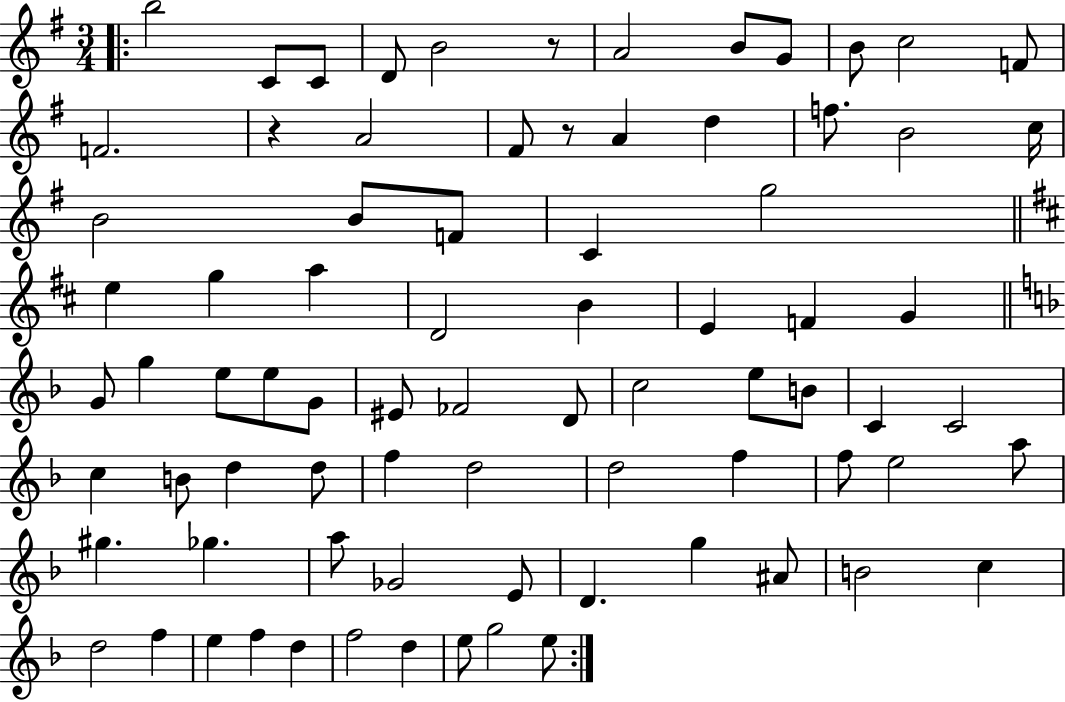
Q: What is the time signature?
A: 3/4